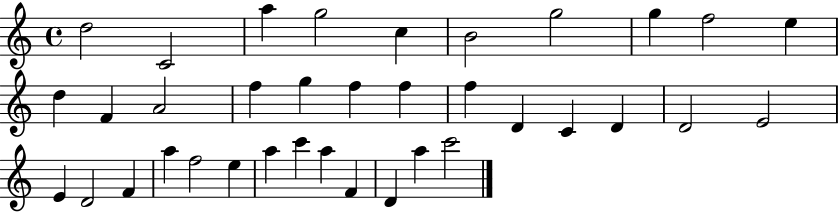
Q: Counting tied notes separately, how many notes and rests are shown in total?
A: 36